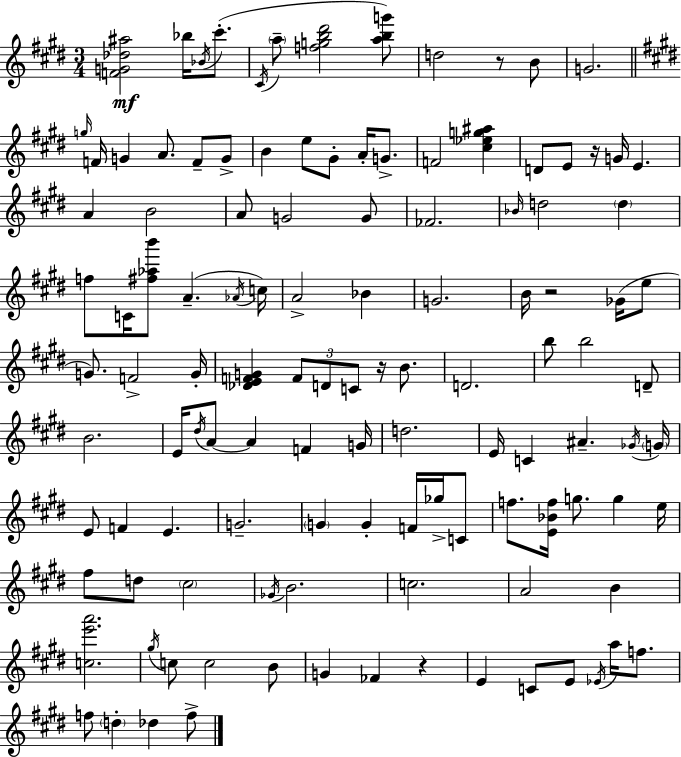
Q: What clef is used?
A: treble